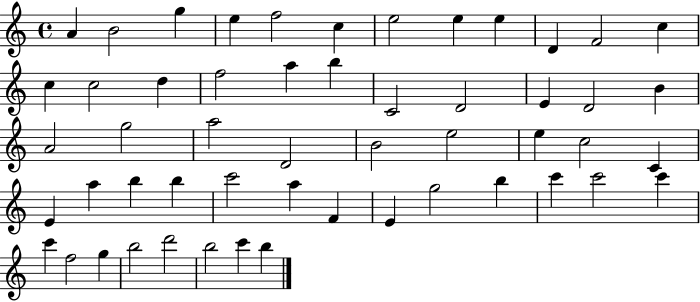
A4/q B4/h G5/q E5/q F5/h C5/q E5/h E5/q E5/q D4/q F4/h C5/q C5/q C5/h D5/q F5/h A5/q B5/q C4/h D4/h E4/q D4/h B4/q A4/h G5/h A5/h D4/h B4/h E5/h E5/q C5/h C4/q E4/q A5/q B5/q B5/q C6/h A5/q F4/q E4/q G5/h B5/q C6/q C6/h C6/q C6/q F5/h G5/q B5/h D6/h B5/h C6/q B5/q